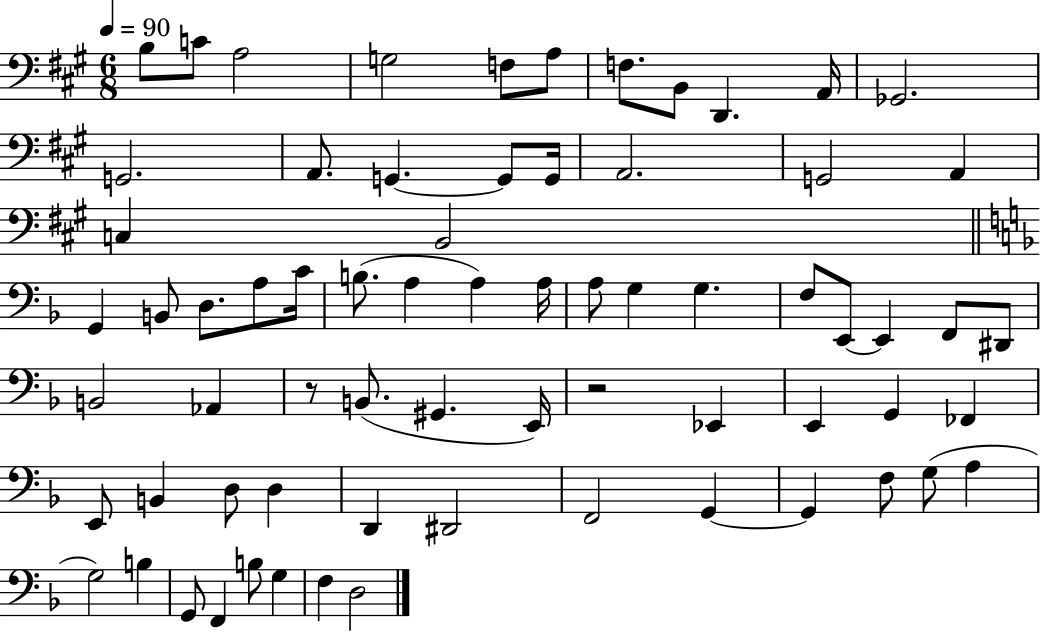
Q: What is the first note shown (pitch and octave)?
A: B3